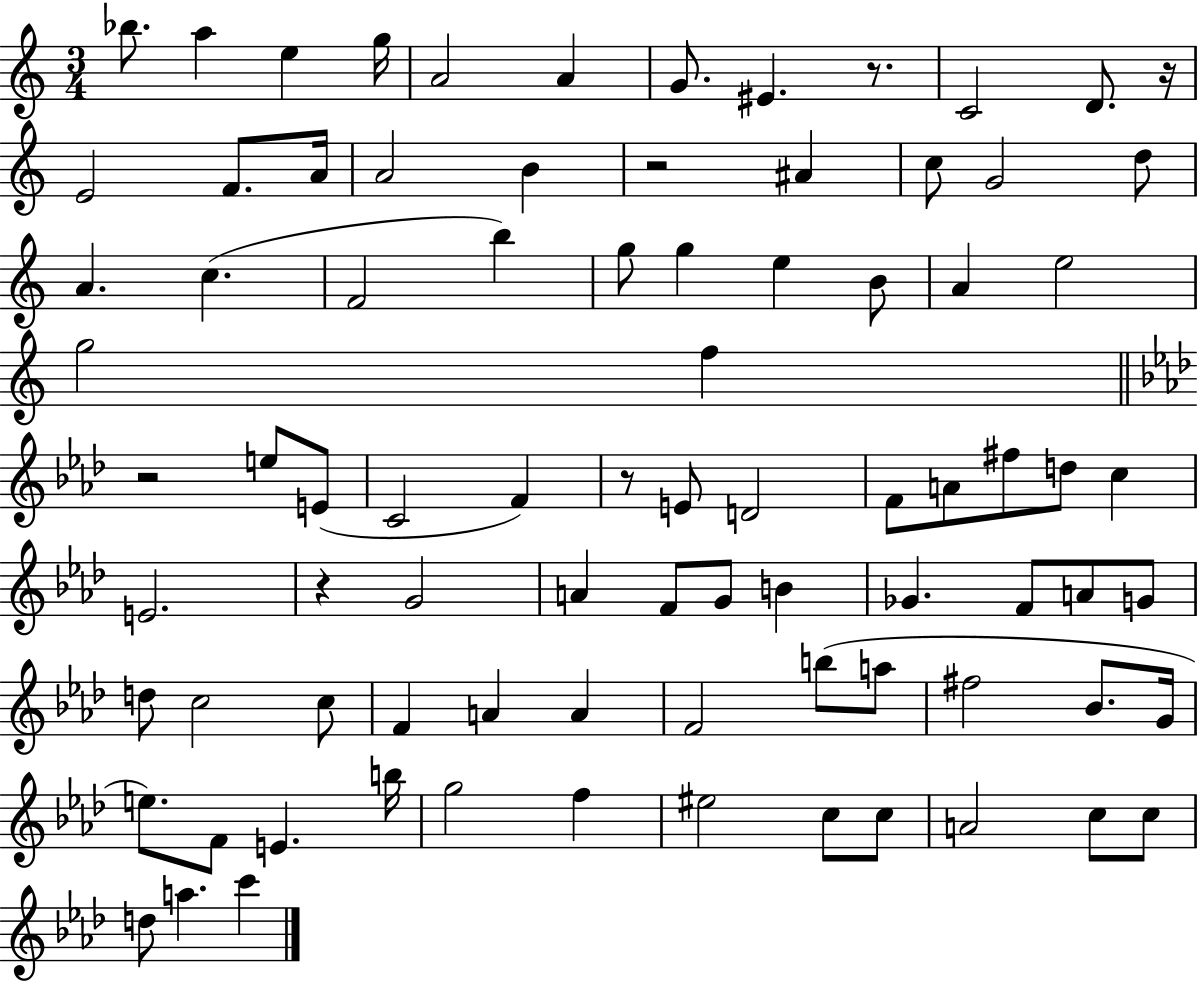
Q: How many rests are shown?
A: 6